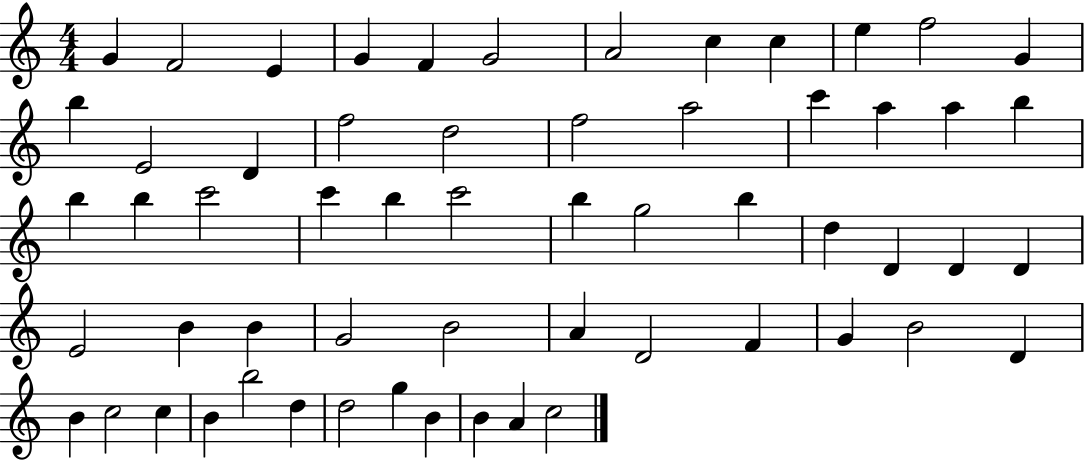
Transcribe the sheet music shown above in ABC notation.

X:1
T:
M:4/4
L:1/8
K:C
G2 F4 E2 | G2 F2 G4 | A4 c2 c2 | e2 f4 G2 |
b2 E4 D2 | f4 d4 | f4 a4 | c'2 a2 a2 b2 |
b2 b2 c'4 | c'2 b2 c'4 | b2 g4 b2 | d2 D2 D2 D2 |
E4 B2 B2 | G4 B4 | A2 D4 F2 | G2 B4 D2 |
B2 c4 c2 | B2 b4 d2 | d4 g2 B2 | B2 A2 c4 |]